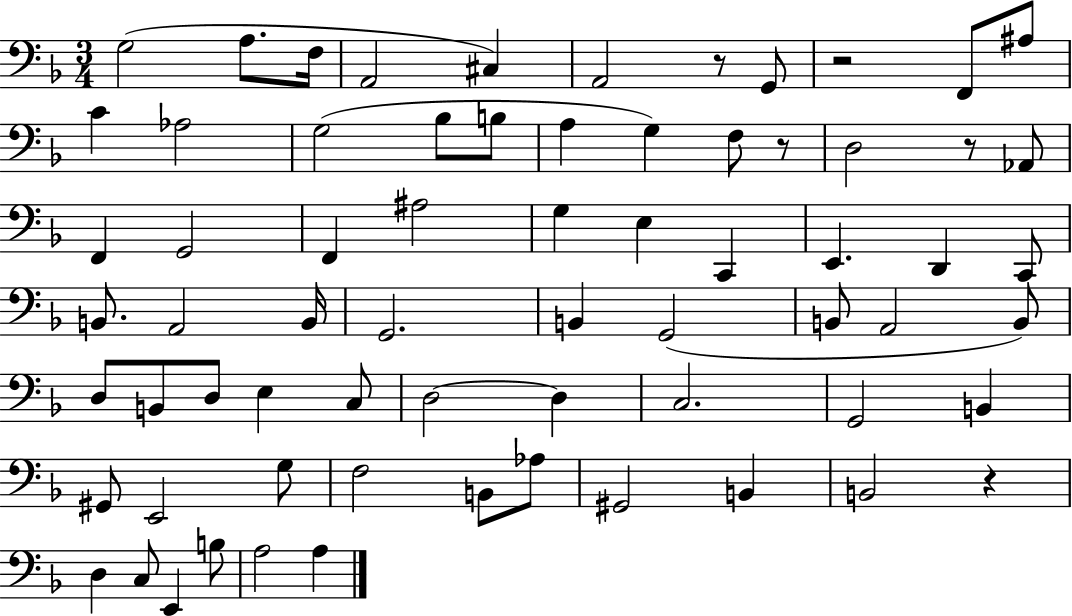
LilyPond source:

{
  \clef bass
  \numericTimeSignature
  \time 3/4
  \key f \major
  g2( a8. f16 | a,2 cis4) | a,2 r8 g,8 | r2 f,8 ais8 | \break c'4 aes2 | g2( bes8 b8 | a4 g4) f8 r8 | d2 r8 aes,8 | \break f,4 g,2 | f,4 ais2 | g4 e4 c,4 | e,4. d,4 c,8 | \break b,8. a,2 b,16 | g,2. | b,4 g,2( | b,8 a,2 b,8) | \break d8 b,8 d8 e4 c8 | d2~ d4 | c2. | g,2 b,4 | \break gis,8 e,2 g8 | f2 b,8 aes8 | gis,2 b,4 | b,2 r4 | \break d4 c8 e,4 b8 | a2 a4 | \bar "|."
}